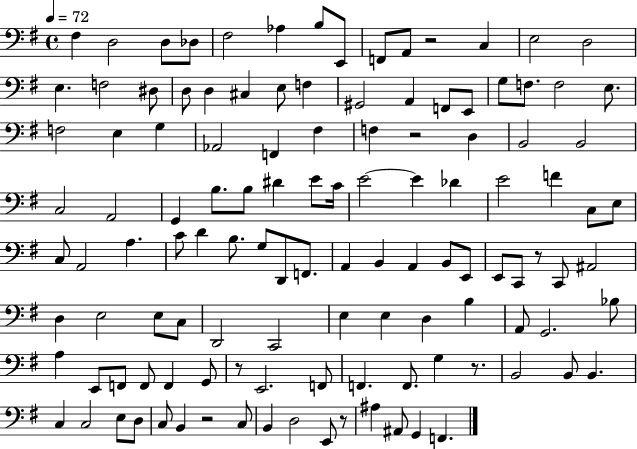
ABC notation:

X:1
T:
M:C
L:1/8
Q:1/4=72
K:G clef=bass
F,2 D,4 D, _D, | F,4 _A,2 B, E,, | =F,, A,, z4 C,2 | E,4 D,4 |
E,3 =F,4 ^D, | D, D,2 ^C,2 E, =F,2 | ^G,,4 A,,2 =F,, E,, | G, =F,3/2 =F,4 E,3/2 |
=F,4 E,2 G,2 | _A,,4 =F,,2 ^F,2 | =F,2 z4 D,2 | B,,4 B,,4 |
C,4 A,,4 | G,,2 B,3/2 B, ^D2 E C/2 | E4- E2 _D2 | E4 =F2 C, E, |
C, A,,4 A,3 | C D2 B,3/2 G, D,, =F,,3/2 | A,,2 B,,2 A,,2 B,, E,, | E,, C,, z C,, ^A,,4 |
D,2 E,4 E, C, | D,,4 C,,4 | E,2 E,2 D,2 B,2 | A,, G,,6 _B, |
A,2 E,, =F,, =F,, =F,,2 G,, | z E,,6 =F,, | =F,,3 =F,,3/2 G,2 z3/2 | B,,4 B,, B,,3 |
C,2 C,4 E, D, | C, B,,2 z4 C, | B,,2 D,4 E,, z | ^A,2 ^A,, G,,2 =F,,3 |]